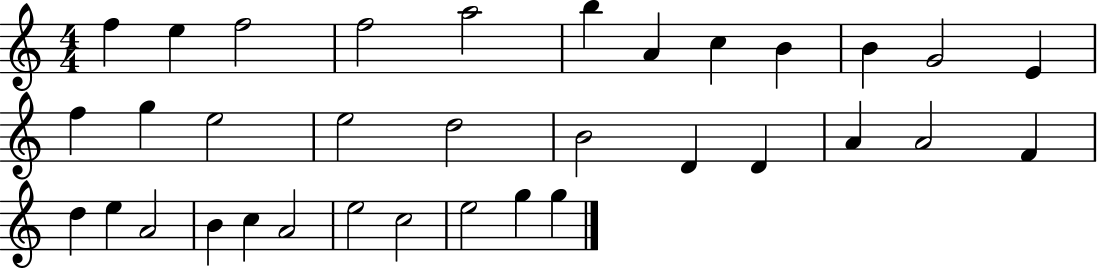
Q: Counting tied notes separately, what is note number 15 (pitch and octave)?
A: E5